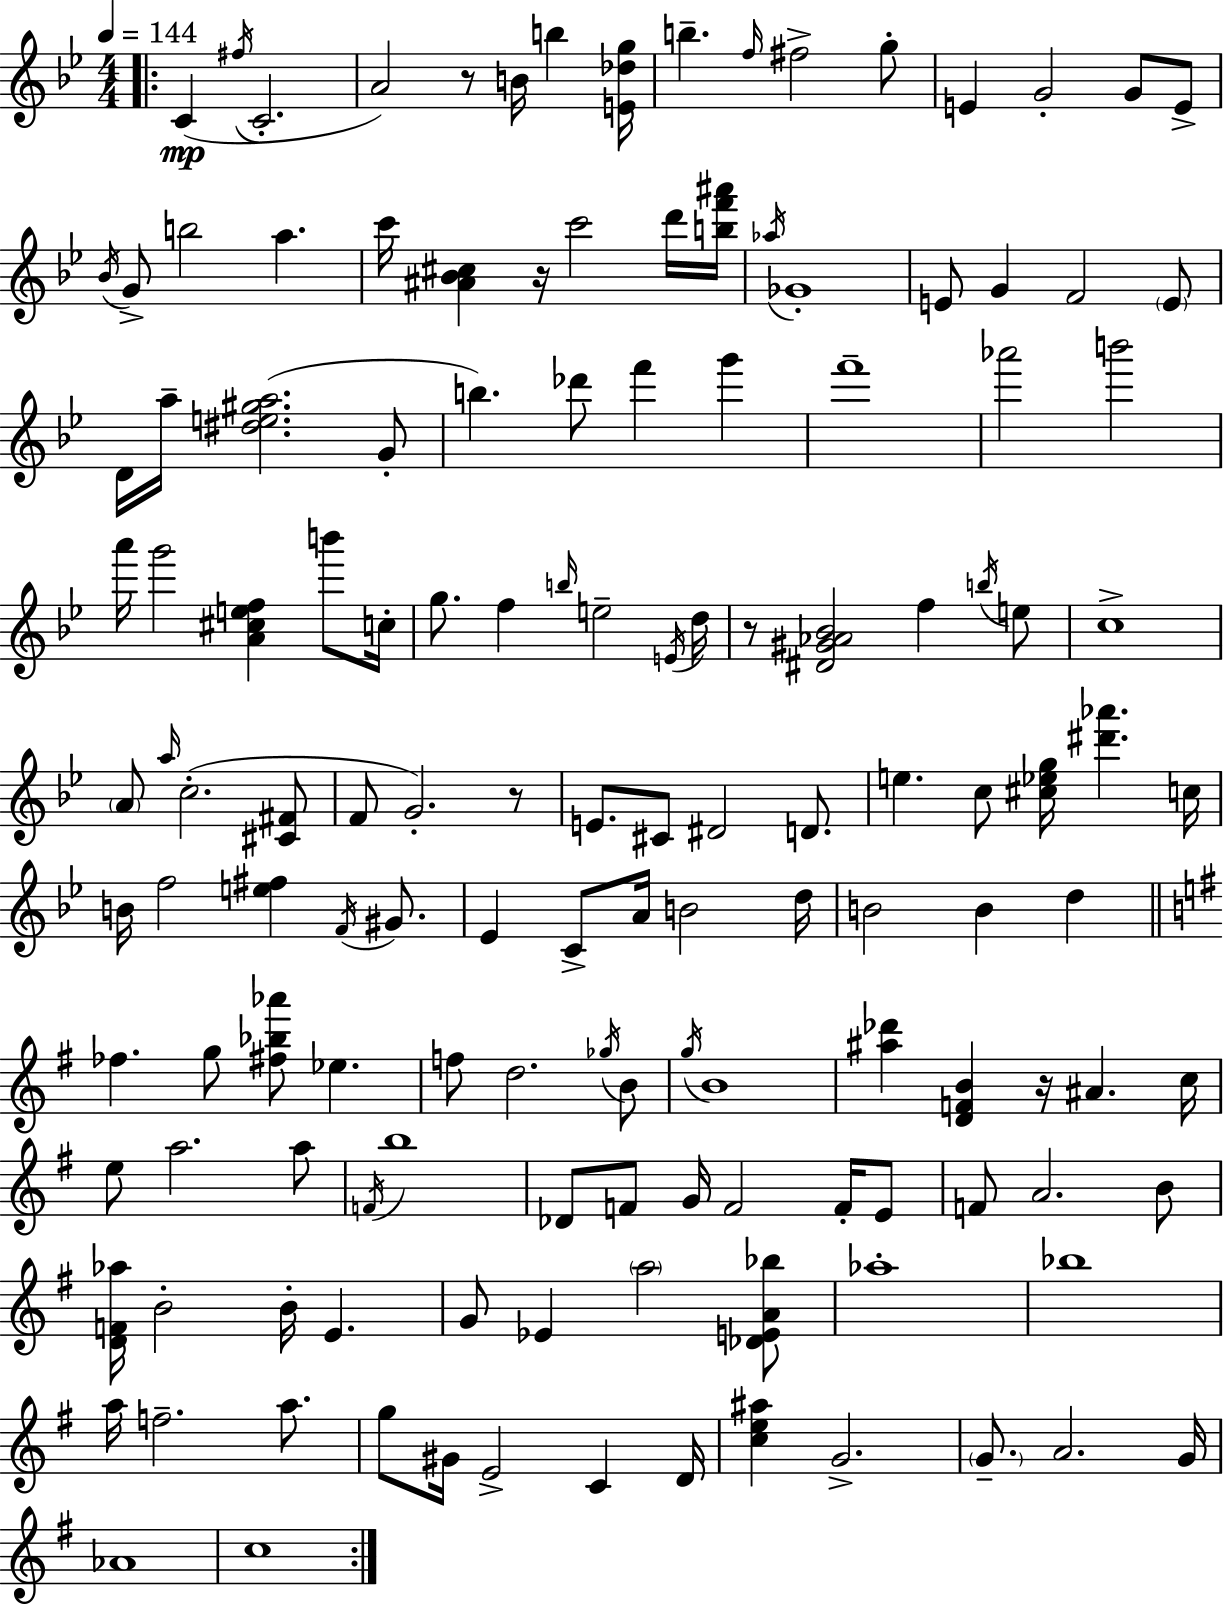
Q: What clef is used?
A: treble